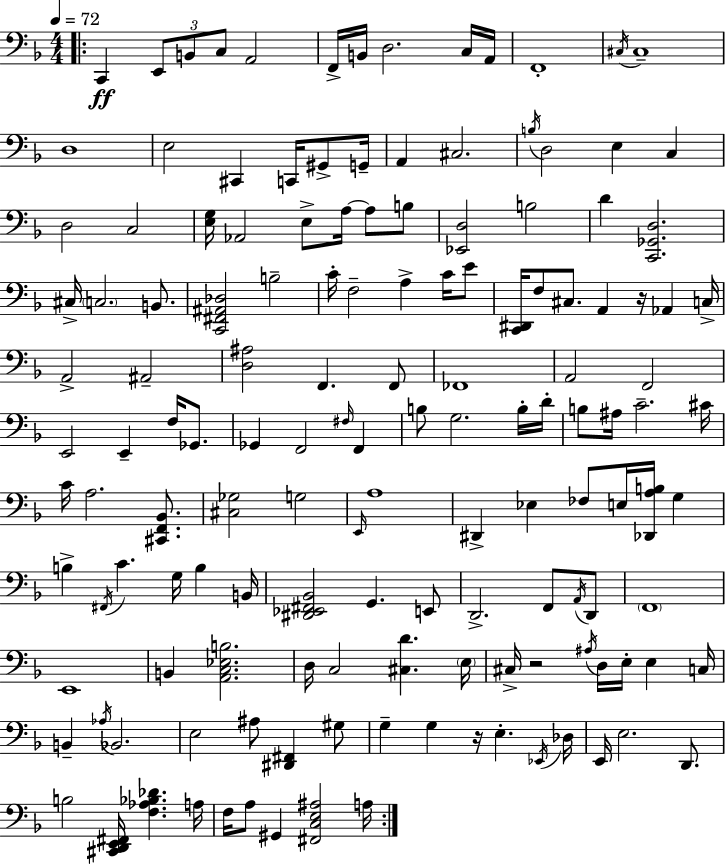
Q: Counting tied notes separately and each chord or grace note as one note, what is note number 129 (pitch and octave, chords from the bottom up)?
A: Db3